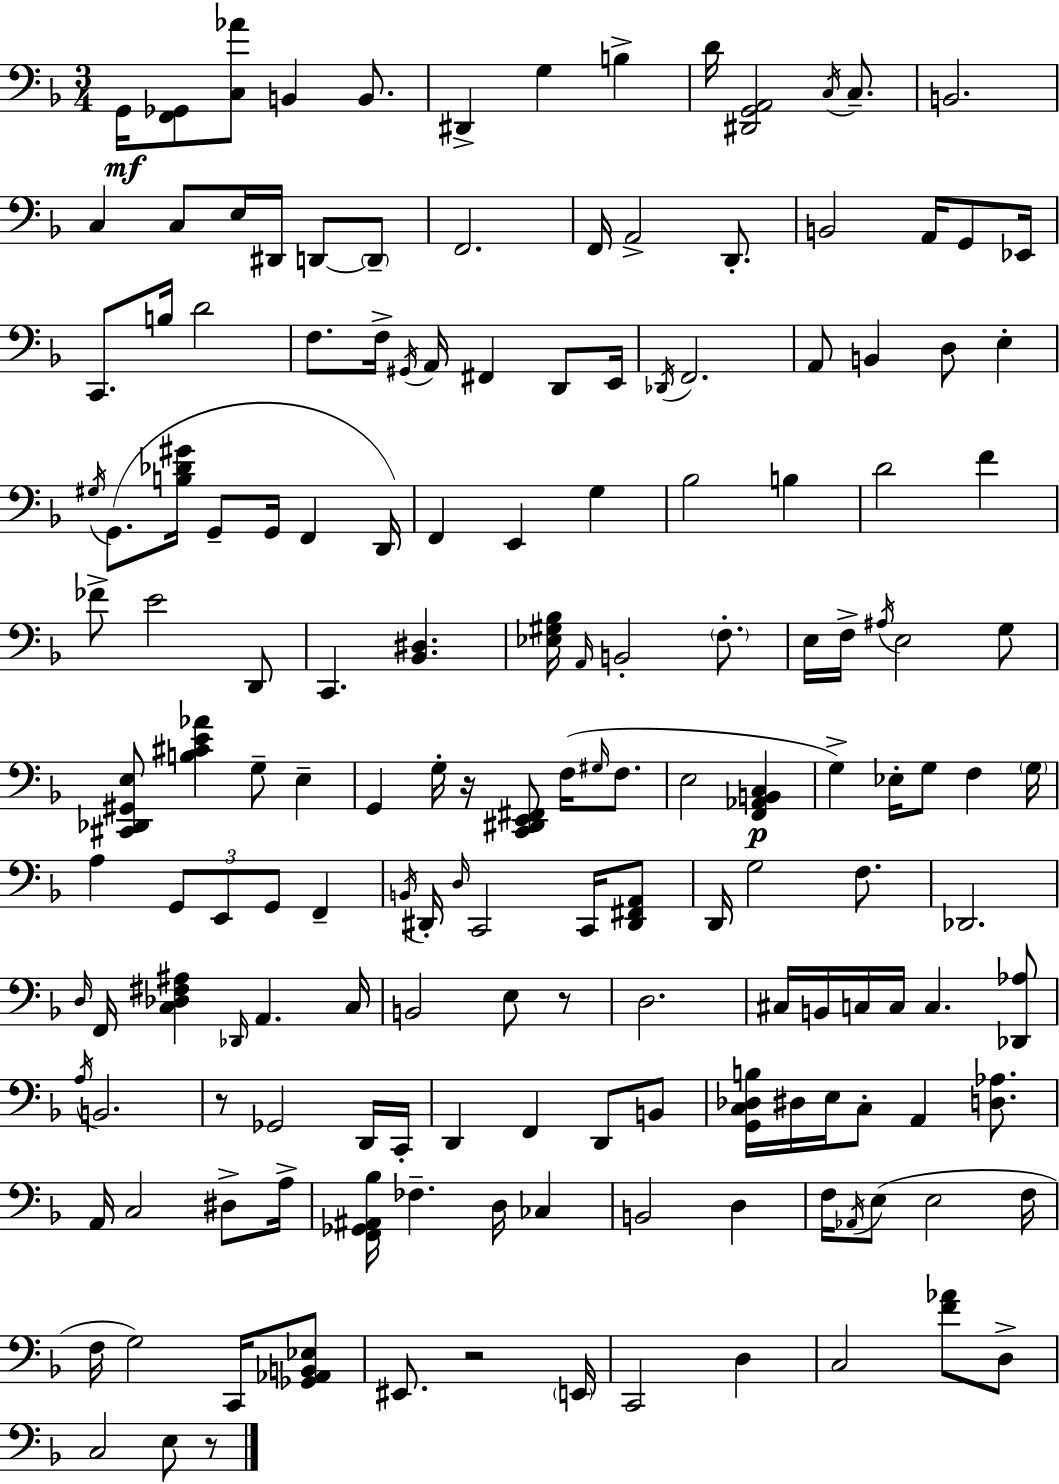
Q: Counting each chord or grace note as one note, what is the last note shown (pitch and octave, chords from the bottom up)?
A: E3